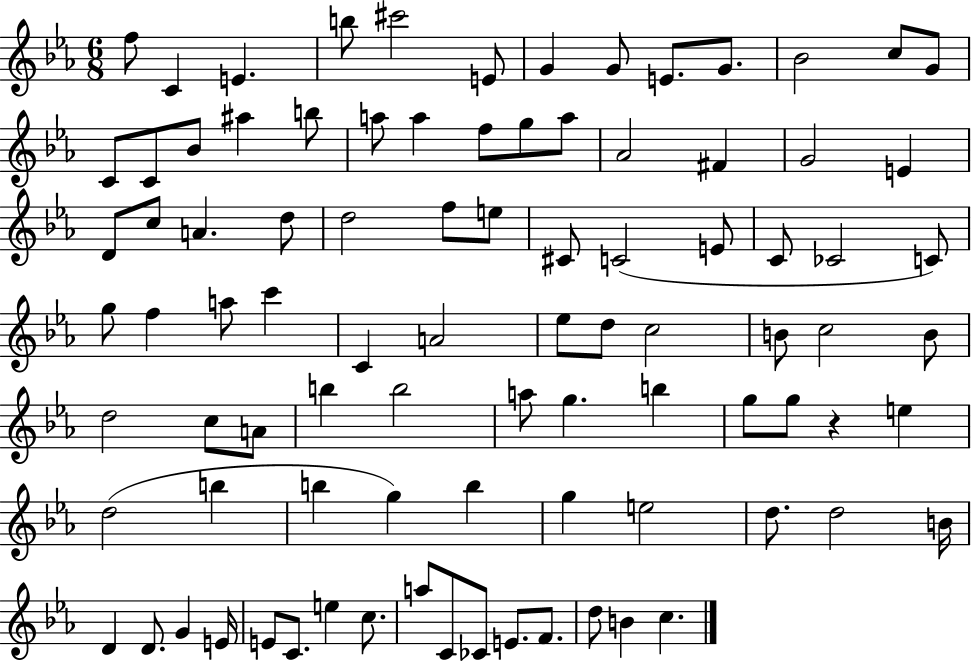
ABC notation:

X:1
T:
M:6/8
L:1/8
K:Eb
f C2 =E3 | =b ^c'4 =E | G2 G =E3/2 G3/2 | B4 c G |
C C B ^a2 =b | =a =a2 f g =a | A4 ^F2 | G4 =E2 |
D c =A3 d | d4 f =e | ^C (=C4 =E | C _C4 =C) |
g f2 =a c'2 | C2 =A4 | e d c4 | =B c4 =B |
d4 c =A | =b2 =b4 | =a g3 =b2 | g g z2 =e2 |
(d4 =b2 | =b2 g2) =b2 | g2 =e4 | d3/2 d4 =B/2 |
D2 D3/2 G2 =E/2 | =E C3/2 =e2 c3/2 | =a C _C =E3/2 F3/2 | d =B2 c3 |]